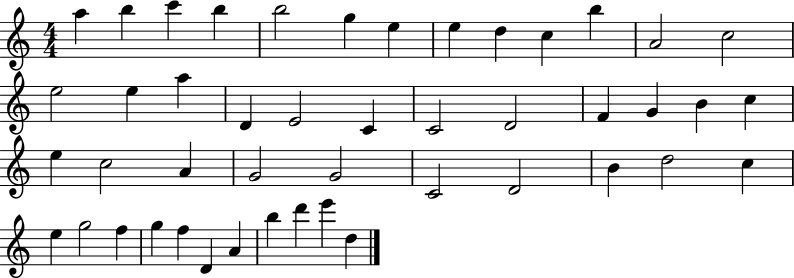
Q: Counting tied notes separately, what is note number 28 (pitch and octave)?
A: A4